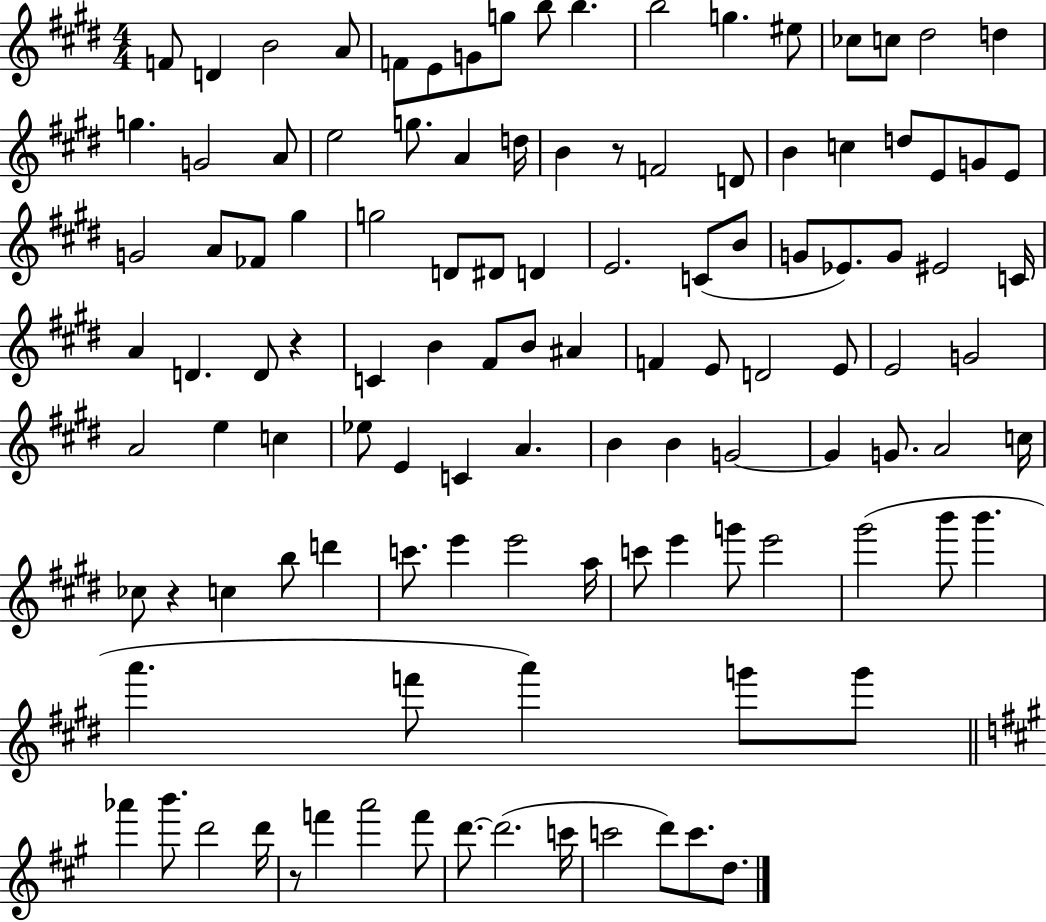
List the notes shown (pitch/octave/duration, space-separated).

F4/e D4/q B4/h A4/e F4/e E4/e G4/e G5/e B5/e B5/q. B5/h G5/q. E#5/e Cb5/e C5/e D#5/h D5/q G5/q. G4/h A4/e E5/h G5/e. A4/q D5/s B4/q R/e F4/h D4/e B4/q C5/q D5/e E4/e G4/e E4/e G4/h A4/e Fb4/e G#5/q G5/h D4/e D#4/e D4/q E4/h. C4/e B4/e G4/e Eb4/e. G4/e E#4/h C4/s A4/q D4/q. D4/e R/q C4/q B4/q F#4/e B4/e A#4/q F4/q E4/e D4/h E4/e E4/h G4/h A4/h E5/q C5/q Eb5/e E4/q C4/q A4/q. B4/q B4/q G4/h G4/q G4/e. A4/h C5/s Cb5/e R/q C5/q B5/e D6/q C6/e. E6/q E6/h A5/s C6/e E6/q G6/e E6/h G#6/h B6/e B6/q. A6/q. F6/e A6/q G6/e G6/e Ab6/q B6/e. D6/h D6/s R/e F6/q A6/h F6/e D6/e. D6/h. C6/s C6/h D6/e C6/e. D5/e.